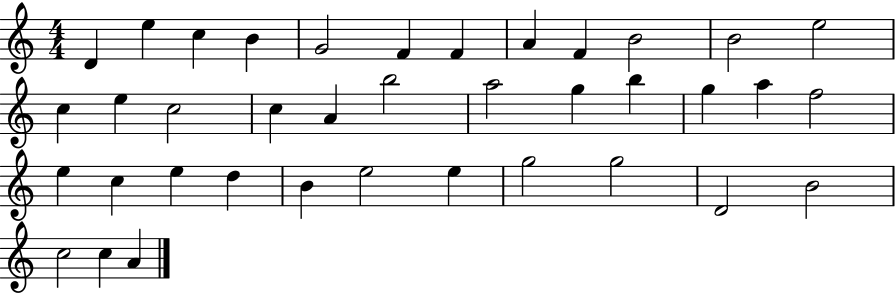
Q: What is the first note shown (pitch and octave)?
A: D4